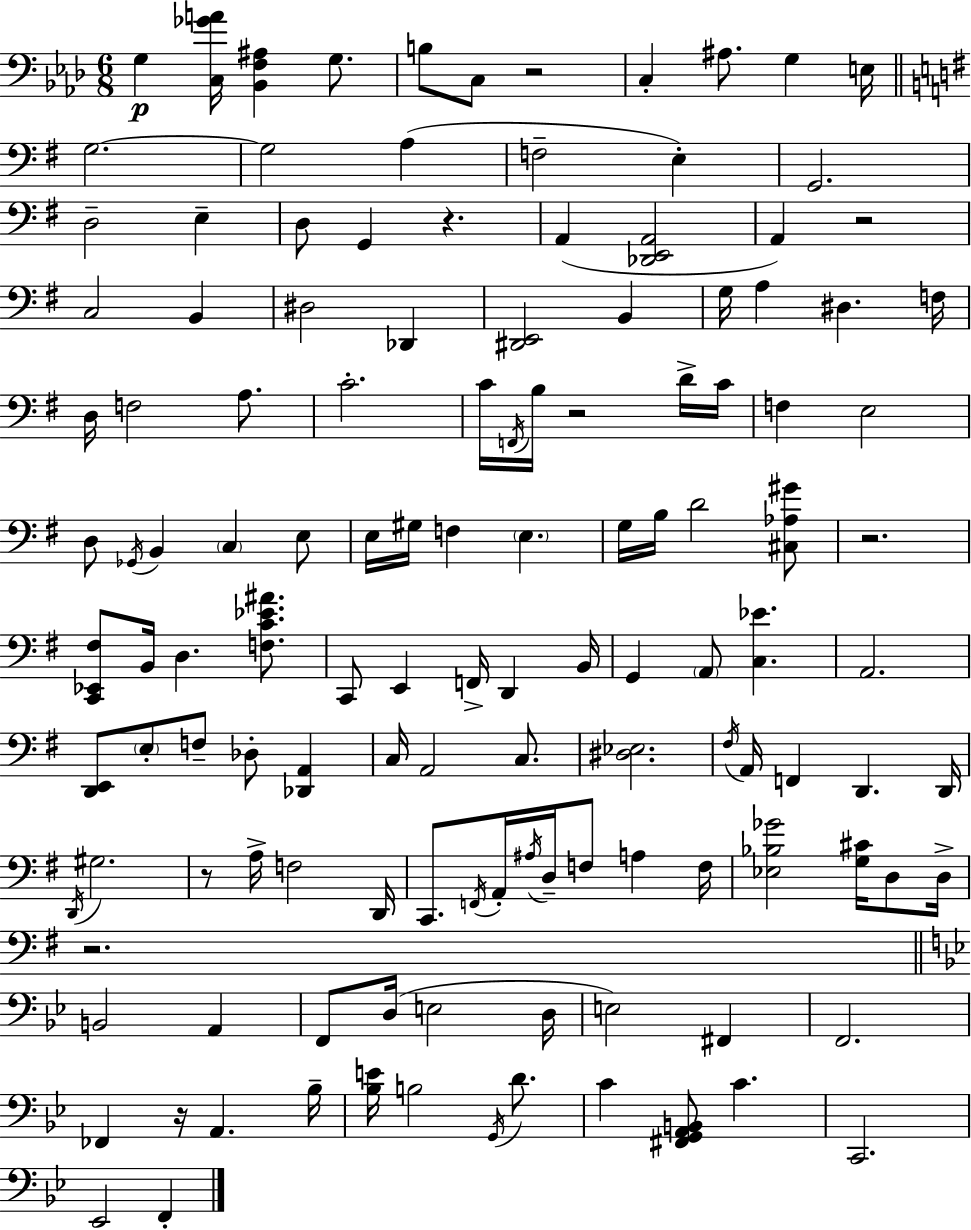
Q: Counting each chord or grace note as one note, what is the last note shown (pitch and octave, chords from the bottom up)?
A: F2